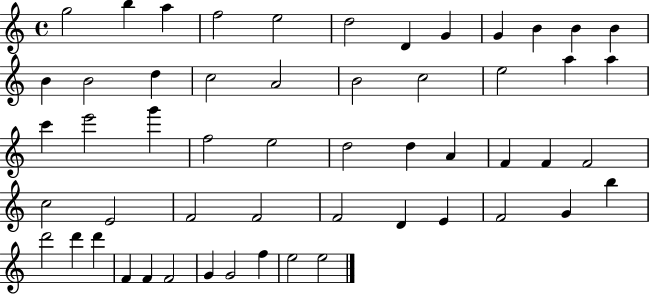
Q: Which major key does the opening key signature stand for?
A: C major